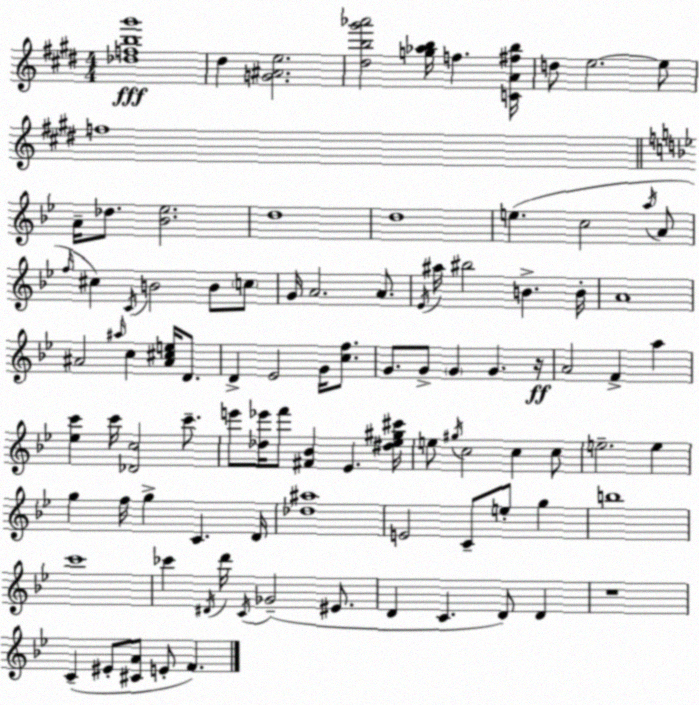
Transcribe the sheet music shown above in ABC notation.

X:1
T:
M:4/4
L:1/8
K:E
!fff![_d=fbg']8 | d2 [=G^Ae]6 | [dbg'_a']4 [=g_ab]/2 =f3 [=C=A^fb]/2 | =d e6- e |
=f8 ||
K:Gm
!tenuto!A/2 _d3/2 [Be]6 | d8 | d8 | (=e3 c4 {/a/2} A |
{f/2} ^c2) {/=C/2} =B4 =B =c | G/2 A6 A3/2 | {/E/2} ^a/2 ^b4 !accent!=B3 .=B/2 | A8 |
^A4 {^a/2} c2 [^A^c=e]/2 D3/2 | !accent!D2 E4 G/2 [cf]3/2 | G3/2 !accent!G G2 G3 !ff!z/2 | A4 !accent!F2 a2 |
[ec']2 c'/2 [_Dc]4 !tenuto!c'3/2 | =e' [_d_e']/2 f' [^FB]2 _E3 [^d_e^g^c']/2 | =e {/^g/2} c4 c2 c | !tenuto!=e6 =e2 |
g2 f/2 !accent!g2 C3 D/2 | [_d^a]8 | =E4 !tenuto!C .=e g2 | =b8 |
c'8 | _c'2 {/^D/2} =d'/2 {/=C/2} (!tenuto!_G4 ^E3/2 | D2 C3 D) D2 | z8 |
(!tenuto!C2 .^E [^CA] .=E F3) |]